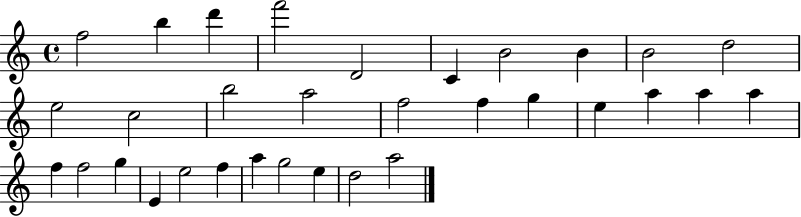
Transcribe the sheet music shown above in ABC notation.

X:1
T:
M:C
L:1/8
K:C
f4 b2 d'2 | f'4 D4 | C2 B4 B2 | B4 d4 |
e4 c4 | b4 a4 | f4 f2 g2 | e2 a2 a2 a2 |
f2 f4 g2 | E2 e4 f2 | a2 g4 e2 | d4 a4 |]